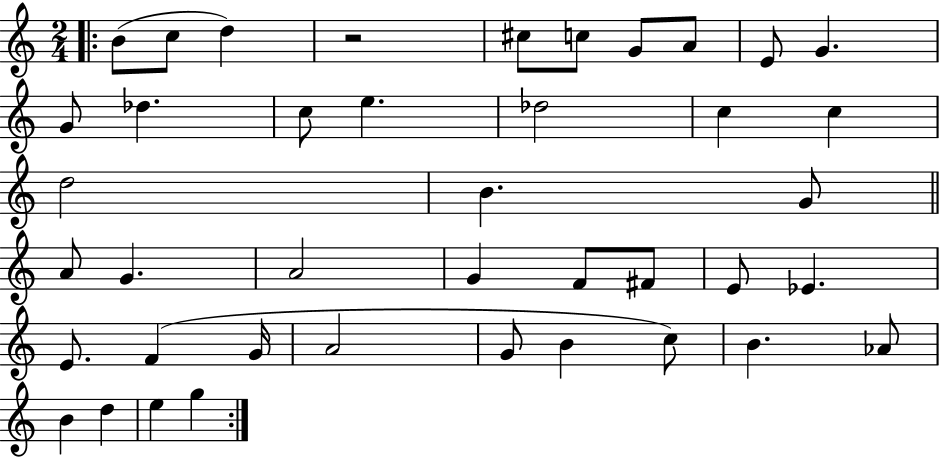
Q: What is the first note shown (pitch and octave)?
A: B4